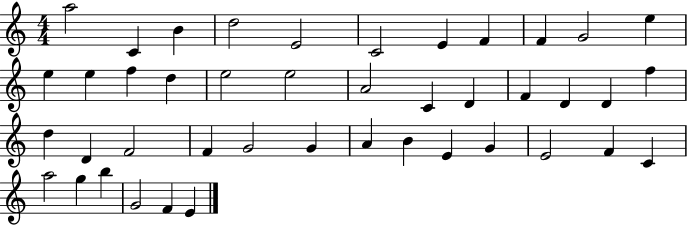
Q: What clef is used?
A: treble